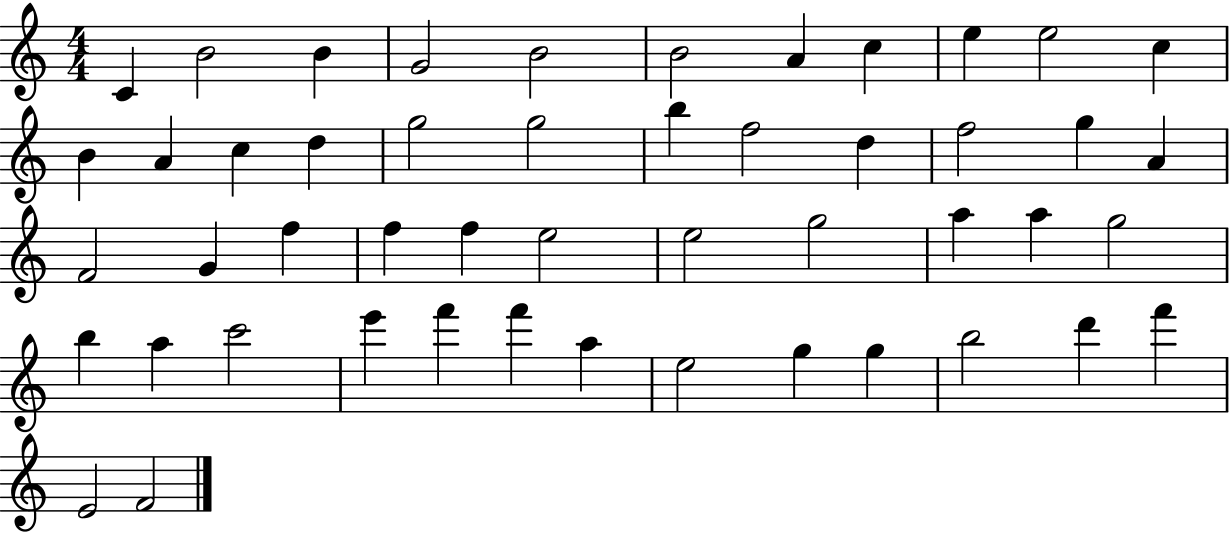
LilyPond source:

{
  \clef treble
  \numericTimeSignature
  \time 4/4
  \key c \major
  c'4 b'2 b'4 | g'2 b'2 | b'2 a'4 c''4 | e''4 e''2 c''4 | \break b'4 a'4 c''4 d''4 | g''2 g''2 | b''4 f''2 d''4 | f''2 g''4 a'4 | \break f'2 g'4 f''4 | f''4 f''4 e''2 | e''2 g''2 | a''4 a''4 g''2 | \break b''4 a''4 c'''2 | e'''4 f'''4 f'''4 a''4 | e''2 g''4 g''4 | b''2 d'''4 f'''4 | \break e'2 f'2 | \bar "|."
}